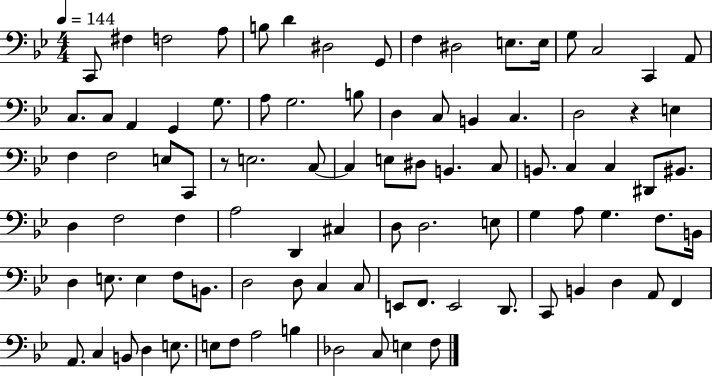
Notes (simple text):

C2/e F#3/q F3/h A3/e B3/e D4/q D#3/h G2/e F3/q D#3/h E3/e. E3/s G3/e C3/h C2/q A2/e C3/e. C3/e A2/q G2/q G3/e. A3/e G3/h. B3/e D3/q C3/e B2/q C3/q. D3/h R/q E3/q F3/q F3/h E3/e C2/e R/e E3/h. C3/e C3/q E3/e D#3/e B2/q. C3/e B2/e. C3/q C3/q D#2/e B#2/e. D3/q F3/h F3/q A3/h D2/q C#3/q D3/e D3/h. E3/e G3/q A3/e G3/q. F3/e. B2/s D3/q E3/e. E3/q F3/e B2/e. D3/h D3/e C3/q C3/e E2/e F2/e. E2/h D2/e. C2/e B2/q D3/q A2/e F2/q A2/e. C3/q B2/e D3/q E3/e. E3/e F3/e A3/h B3/q Db3/h C3/e E3/q F3/e